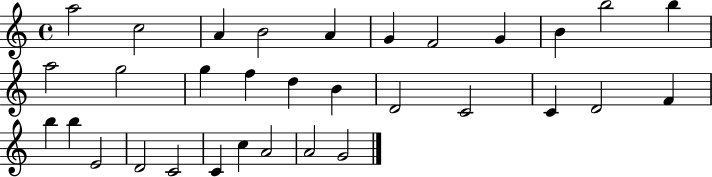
{
  \clef treble
  \time 4/4
  \defaultTimeSignature
  \key c \major
  a''2 c''2 | a'4 b'2 a'4 | g'4 f'2 g'4 | b'4 b''2 b''4 | \break a''2 g''2 | g''4 f''4 d''4 b'4 | d'2 c'2 | c'4 d'2 f'4 | \break b''4 b''4 e'2 | d'2 c'2 | c'4 c''4 a'2 | a'2 g'2 | \break \bar "|."
}